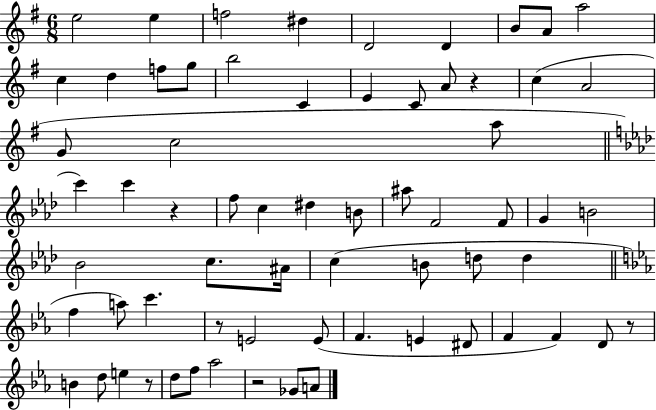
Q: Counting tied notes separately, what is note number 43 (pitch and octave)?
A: A5